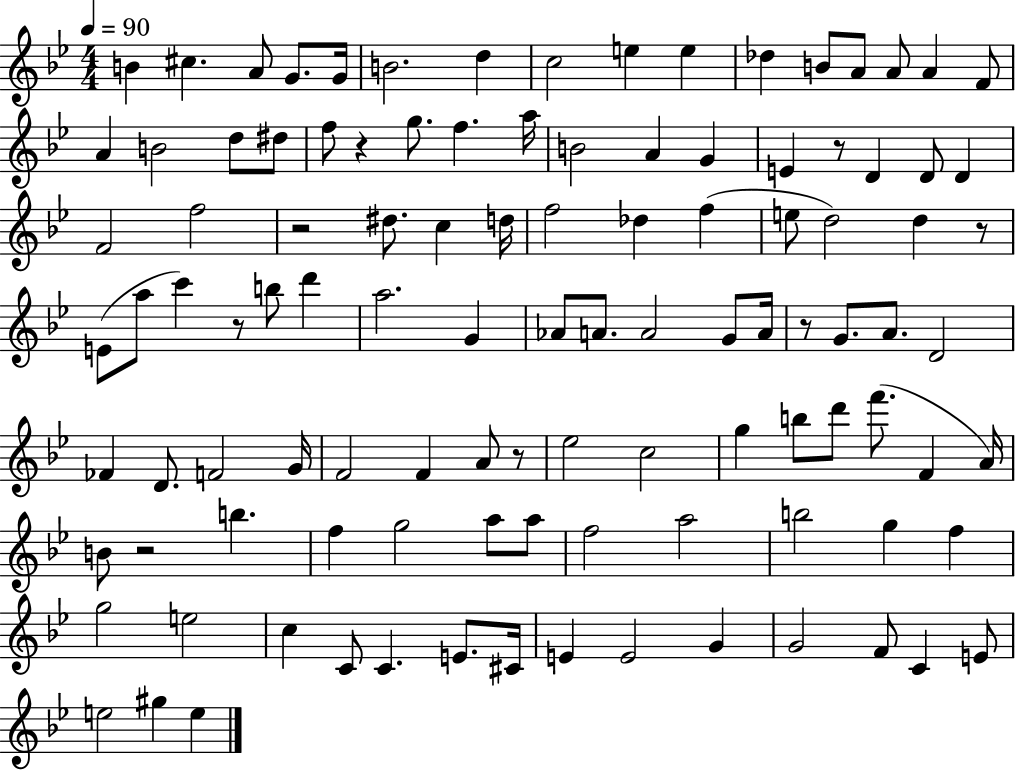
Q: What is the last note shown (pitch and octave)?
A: E5